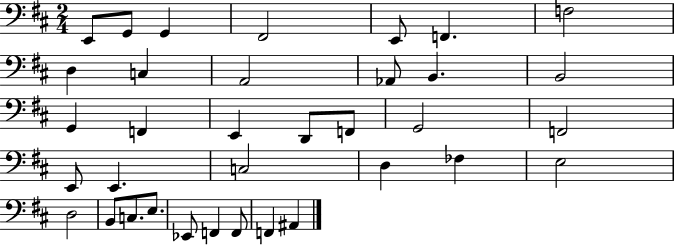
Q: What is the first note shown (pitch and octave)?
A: E2